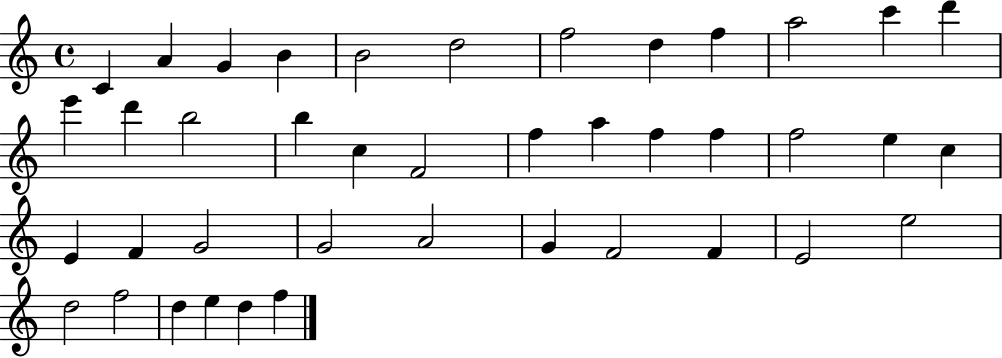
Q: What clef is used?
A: treble